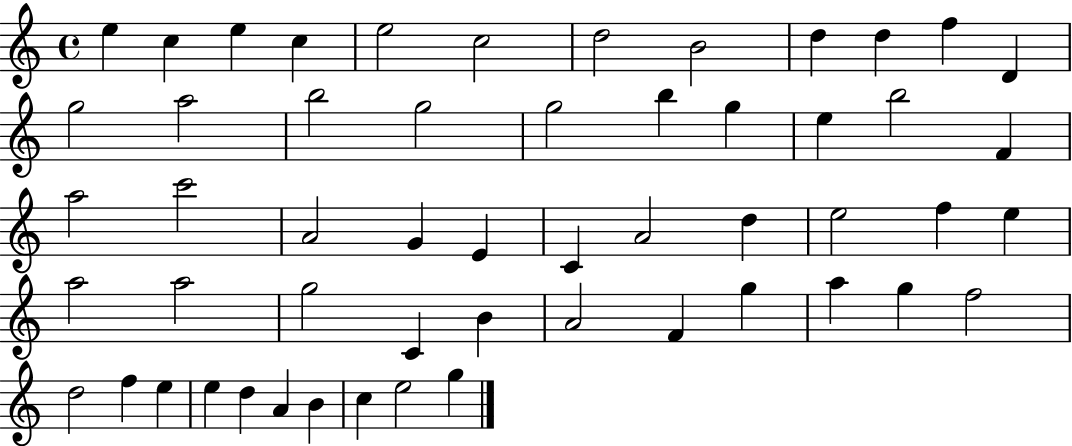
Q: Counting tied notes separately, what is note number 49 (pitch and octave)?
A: D5